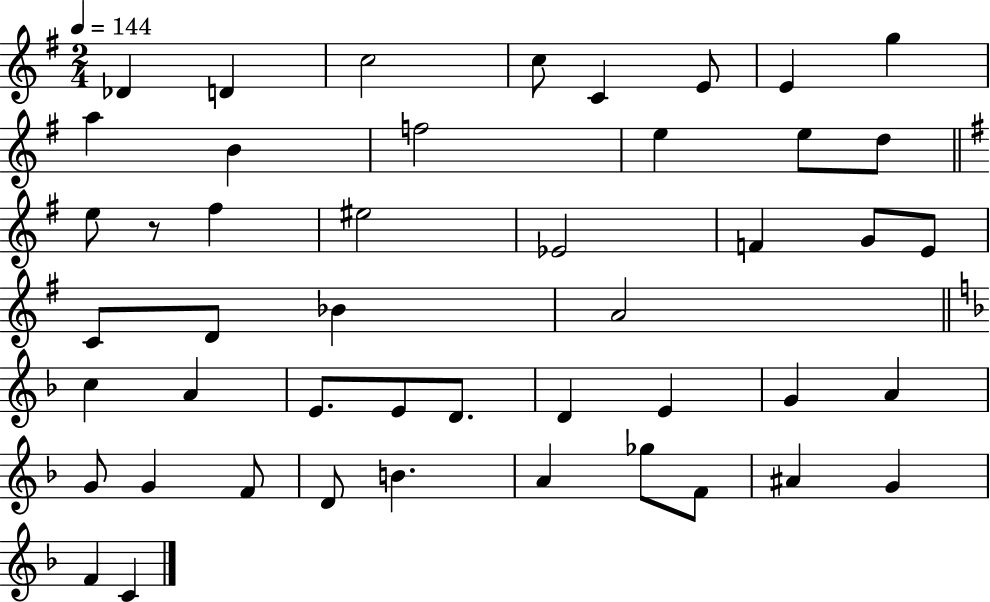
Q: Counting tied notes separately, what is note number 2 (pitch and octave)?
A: D4